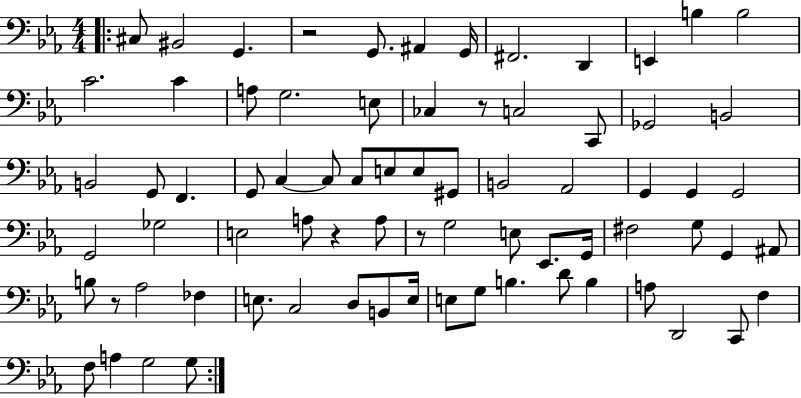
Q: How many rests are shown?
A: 5